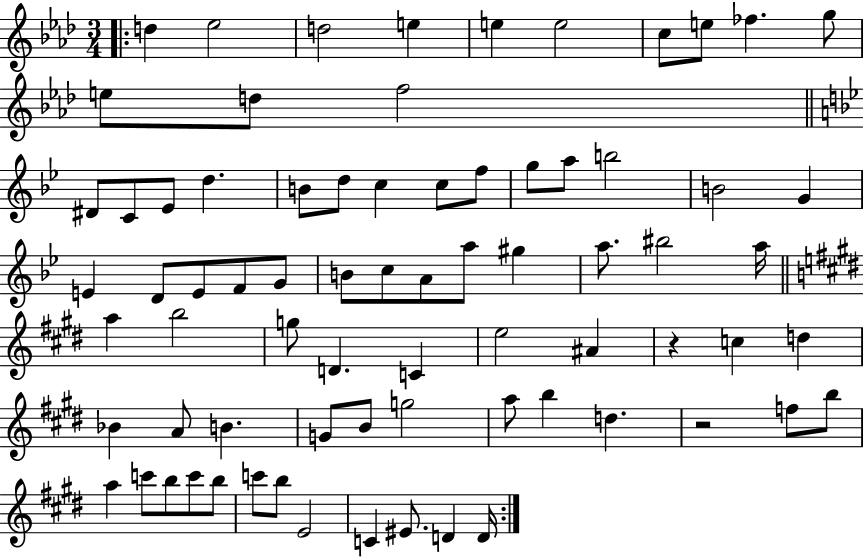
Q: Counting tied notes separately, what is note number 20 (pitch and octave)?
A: C5